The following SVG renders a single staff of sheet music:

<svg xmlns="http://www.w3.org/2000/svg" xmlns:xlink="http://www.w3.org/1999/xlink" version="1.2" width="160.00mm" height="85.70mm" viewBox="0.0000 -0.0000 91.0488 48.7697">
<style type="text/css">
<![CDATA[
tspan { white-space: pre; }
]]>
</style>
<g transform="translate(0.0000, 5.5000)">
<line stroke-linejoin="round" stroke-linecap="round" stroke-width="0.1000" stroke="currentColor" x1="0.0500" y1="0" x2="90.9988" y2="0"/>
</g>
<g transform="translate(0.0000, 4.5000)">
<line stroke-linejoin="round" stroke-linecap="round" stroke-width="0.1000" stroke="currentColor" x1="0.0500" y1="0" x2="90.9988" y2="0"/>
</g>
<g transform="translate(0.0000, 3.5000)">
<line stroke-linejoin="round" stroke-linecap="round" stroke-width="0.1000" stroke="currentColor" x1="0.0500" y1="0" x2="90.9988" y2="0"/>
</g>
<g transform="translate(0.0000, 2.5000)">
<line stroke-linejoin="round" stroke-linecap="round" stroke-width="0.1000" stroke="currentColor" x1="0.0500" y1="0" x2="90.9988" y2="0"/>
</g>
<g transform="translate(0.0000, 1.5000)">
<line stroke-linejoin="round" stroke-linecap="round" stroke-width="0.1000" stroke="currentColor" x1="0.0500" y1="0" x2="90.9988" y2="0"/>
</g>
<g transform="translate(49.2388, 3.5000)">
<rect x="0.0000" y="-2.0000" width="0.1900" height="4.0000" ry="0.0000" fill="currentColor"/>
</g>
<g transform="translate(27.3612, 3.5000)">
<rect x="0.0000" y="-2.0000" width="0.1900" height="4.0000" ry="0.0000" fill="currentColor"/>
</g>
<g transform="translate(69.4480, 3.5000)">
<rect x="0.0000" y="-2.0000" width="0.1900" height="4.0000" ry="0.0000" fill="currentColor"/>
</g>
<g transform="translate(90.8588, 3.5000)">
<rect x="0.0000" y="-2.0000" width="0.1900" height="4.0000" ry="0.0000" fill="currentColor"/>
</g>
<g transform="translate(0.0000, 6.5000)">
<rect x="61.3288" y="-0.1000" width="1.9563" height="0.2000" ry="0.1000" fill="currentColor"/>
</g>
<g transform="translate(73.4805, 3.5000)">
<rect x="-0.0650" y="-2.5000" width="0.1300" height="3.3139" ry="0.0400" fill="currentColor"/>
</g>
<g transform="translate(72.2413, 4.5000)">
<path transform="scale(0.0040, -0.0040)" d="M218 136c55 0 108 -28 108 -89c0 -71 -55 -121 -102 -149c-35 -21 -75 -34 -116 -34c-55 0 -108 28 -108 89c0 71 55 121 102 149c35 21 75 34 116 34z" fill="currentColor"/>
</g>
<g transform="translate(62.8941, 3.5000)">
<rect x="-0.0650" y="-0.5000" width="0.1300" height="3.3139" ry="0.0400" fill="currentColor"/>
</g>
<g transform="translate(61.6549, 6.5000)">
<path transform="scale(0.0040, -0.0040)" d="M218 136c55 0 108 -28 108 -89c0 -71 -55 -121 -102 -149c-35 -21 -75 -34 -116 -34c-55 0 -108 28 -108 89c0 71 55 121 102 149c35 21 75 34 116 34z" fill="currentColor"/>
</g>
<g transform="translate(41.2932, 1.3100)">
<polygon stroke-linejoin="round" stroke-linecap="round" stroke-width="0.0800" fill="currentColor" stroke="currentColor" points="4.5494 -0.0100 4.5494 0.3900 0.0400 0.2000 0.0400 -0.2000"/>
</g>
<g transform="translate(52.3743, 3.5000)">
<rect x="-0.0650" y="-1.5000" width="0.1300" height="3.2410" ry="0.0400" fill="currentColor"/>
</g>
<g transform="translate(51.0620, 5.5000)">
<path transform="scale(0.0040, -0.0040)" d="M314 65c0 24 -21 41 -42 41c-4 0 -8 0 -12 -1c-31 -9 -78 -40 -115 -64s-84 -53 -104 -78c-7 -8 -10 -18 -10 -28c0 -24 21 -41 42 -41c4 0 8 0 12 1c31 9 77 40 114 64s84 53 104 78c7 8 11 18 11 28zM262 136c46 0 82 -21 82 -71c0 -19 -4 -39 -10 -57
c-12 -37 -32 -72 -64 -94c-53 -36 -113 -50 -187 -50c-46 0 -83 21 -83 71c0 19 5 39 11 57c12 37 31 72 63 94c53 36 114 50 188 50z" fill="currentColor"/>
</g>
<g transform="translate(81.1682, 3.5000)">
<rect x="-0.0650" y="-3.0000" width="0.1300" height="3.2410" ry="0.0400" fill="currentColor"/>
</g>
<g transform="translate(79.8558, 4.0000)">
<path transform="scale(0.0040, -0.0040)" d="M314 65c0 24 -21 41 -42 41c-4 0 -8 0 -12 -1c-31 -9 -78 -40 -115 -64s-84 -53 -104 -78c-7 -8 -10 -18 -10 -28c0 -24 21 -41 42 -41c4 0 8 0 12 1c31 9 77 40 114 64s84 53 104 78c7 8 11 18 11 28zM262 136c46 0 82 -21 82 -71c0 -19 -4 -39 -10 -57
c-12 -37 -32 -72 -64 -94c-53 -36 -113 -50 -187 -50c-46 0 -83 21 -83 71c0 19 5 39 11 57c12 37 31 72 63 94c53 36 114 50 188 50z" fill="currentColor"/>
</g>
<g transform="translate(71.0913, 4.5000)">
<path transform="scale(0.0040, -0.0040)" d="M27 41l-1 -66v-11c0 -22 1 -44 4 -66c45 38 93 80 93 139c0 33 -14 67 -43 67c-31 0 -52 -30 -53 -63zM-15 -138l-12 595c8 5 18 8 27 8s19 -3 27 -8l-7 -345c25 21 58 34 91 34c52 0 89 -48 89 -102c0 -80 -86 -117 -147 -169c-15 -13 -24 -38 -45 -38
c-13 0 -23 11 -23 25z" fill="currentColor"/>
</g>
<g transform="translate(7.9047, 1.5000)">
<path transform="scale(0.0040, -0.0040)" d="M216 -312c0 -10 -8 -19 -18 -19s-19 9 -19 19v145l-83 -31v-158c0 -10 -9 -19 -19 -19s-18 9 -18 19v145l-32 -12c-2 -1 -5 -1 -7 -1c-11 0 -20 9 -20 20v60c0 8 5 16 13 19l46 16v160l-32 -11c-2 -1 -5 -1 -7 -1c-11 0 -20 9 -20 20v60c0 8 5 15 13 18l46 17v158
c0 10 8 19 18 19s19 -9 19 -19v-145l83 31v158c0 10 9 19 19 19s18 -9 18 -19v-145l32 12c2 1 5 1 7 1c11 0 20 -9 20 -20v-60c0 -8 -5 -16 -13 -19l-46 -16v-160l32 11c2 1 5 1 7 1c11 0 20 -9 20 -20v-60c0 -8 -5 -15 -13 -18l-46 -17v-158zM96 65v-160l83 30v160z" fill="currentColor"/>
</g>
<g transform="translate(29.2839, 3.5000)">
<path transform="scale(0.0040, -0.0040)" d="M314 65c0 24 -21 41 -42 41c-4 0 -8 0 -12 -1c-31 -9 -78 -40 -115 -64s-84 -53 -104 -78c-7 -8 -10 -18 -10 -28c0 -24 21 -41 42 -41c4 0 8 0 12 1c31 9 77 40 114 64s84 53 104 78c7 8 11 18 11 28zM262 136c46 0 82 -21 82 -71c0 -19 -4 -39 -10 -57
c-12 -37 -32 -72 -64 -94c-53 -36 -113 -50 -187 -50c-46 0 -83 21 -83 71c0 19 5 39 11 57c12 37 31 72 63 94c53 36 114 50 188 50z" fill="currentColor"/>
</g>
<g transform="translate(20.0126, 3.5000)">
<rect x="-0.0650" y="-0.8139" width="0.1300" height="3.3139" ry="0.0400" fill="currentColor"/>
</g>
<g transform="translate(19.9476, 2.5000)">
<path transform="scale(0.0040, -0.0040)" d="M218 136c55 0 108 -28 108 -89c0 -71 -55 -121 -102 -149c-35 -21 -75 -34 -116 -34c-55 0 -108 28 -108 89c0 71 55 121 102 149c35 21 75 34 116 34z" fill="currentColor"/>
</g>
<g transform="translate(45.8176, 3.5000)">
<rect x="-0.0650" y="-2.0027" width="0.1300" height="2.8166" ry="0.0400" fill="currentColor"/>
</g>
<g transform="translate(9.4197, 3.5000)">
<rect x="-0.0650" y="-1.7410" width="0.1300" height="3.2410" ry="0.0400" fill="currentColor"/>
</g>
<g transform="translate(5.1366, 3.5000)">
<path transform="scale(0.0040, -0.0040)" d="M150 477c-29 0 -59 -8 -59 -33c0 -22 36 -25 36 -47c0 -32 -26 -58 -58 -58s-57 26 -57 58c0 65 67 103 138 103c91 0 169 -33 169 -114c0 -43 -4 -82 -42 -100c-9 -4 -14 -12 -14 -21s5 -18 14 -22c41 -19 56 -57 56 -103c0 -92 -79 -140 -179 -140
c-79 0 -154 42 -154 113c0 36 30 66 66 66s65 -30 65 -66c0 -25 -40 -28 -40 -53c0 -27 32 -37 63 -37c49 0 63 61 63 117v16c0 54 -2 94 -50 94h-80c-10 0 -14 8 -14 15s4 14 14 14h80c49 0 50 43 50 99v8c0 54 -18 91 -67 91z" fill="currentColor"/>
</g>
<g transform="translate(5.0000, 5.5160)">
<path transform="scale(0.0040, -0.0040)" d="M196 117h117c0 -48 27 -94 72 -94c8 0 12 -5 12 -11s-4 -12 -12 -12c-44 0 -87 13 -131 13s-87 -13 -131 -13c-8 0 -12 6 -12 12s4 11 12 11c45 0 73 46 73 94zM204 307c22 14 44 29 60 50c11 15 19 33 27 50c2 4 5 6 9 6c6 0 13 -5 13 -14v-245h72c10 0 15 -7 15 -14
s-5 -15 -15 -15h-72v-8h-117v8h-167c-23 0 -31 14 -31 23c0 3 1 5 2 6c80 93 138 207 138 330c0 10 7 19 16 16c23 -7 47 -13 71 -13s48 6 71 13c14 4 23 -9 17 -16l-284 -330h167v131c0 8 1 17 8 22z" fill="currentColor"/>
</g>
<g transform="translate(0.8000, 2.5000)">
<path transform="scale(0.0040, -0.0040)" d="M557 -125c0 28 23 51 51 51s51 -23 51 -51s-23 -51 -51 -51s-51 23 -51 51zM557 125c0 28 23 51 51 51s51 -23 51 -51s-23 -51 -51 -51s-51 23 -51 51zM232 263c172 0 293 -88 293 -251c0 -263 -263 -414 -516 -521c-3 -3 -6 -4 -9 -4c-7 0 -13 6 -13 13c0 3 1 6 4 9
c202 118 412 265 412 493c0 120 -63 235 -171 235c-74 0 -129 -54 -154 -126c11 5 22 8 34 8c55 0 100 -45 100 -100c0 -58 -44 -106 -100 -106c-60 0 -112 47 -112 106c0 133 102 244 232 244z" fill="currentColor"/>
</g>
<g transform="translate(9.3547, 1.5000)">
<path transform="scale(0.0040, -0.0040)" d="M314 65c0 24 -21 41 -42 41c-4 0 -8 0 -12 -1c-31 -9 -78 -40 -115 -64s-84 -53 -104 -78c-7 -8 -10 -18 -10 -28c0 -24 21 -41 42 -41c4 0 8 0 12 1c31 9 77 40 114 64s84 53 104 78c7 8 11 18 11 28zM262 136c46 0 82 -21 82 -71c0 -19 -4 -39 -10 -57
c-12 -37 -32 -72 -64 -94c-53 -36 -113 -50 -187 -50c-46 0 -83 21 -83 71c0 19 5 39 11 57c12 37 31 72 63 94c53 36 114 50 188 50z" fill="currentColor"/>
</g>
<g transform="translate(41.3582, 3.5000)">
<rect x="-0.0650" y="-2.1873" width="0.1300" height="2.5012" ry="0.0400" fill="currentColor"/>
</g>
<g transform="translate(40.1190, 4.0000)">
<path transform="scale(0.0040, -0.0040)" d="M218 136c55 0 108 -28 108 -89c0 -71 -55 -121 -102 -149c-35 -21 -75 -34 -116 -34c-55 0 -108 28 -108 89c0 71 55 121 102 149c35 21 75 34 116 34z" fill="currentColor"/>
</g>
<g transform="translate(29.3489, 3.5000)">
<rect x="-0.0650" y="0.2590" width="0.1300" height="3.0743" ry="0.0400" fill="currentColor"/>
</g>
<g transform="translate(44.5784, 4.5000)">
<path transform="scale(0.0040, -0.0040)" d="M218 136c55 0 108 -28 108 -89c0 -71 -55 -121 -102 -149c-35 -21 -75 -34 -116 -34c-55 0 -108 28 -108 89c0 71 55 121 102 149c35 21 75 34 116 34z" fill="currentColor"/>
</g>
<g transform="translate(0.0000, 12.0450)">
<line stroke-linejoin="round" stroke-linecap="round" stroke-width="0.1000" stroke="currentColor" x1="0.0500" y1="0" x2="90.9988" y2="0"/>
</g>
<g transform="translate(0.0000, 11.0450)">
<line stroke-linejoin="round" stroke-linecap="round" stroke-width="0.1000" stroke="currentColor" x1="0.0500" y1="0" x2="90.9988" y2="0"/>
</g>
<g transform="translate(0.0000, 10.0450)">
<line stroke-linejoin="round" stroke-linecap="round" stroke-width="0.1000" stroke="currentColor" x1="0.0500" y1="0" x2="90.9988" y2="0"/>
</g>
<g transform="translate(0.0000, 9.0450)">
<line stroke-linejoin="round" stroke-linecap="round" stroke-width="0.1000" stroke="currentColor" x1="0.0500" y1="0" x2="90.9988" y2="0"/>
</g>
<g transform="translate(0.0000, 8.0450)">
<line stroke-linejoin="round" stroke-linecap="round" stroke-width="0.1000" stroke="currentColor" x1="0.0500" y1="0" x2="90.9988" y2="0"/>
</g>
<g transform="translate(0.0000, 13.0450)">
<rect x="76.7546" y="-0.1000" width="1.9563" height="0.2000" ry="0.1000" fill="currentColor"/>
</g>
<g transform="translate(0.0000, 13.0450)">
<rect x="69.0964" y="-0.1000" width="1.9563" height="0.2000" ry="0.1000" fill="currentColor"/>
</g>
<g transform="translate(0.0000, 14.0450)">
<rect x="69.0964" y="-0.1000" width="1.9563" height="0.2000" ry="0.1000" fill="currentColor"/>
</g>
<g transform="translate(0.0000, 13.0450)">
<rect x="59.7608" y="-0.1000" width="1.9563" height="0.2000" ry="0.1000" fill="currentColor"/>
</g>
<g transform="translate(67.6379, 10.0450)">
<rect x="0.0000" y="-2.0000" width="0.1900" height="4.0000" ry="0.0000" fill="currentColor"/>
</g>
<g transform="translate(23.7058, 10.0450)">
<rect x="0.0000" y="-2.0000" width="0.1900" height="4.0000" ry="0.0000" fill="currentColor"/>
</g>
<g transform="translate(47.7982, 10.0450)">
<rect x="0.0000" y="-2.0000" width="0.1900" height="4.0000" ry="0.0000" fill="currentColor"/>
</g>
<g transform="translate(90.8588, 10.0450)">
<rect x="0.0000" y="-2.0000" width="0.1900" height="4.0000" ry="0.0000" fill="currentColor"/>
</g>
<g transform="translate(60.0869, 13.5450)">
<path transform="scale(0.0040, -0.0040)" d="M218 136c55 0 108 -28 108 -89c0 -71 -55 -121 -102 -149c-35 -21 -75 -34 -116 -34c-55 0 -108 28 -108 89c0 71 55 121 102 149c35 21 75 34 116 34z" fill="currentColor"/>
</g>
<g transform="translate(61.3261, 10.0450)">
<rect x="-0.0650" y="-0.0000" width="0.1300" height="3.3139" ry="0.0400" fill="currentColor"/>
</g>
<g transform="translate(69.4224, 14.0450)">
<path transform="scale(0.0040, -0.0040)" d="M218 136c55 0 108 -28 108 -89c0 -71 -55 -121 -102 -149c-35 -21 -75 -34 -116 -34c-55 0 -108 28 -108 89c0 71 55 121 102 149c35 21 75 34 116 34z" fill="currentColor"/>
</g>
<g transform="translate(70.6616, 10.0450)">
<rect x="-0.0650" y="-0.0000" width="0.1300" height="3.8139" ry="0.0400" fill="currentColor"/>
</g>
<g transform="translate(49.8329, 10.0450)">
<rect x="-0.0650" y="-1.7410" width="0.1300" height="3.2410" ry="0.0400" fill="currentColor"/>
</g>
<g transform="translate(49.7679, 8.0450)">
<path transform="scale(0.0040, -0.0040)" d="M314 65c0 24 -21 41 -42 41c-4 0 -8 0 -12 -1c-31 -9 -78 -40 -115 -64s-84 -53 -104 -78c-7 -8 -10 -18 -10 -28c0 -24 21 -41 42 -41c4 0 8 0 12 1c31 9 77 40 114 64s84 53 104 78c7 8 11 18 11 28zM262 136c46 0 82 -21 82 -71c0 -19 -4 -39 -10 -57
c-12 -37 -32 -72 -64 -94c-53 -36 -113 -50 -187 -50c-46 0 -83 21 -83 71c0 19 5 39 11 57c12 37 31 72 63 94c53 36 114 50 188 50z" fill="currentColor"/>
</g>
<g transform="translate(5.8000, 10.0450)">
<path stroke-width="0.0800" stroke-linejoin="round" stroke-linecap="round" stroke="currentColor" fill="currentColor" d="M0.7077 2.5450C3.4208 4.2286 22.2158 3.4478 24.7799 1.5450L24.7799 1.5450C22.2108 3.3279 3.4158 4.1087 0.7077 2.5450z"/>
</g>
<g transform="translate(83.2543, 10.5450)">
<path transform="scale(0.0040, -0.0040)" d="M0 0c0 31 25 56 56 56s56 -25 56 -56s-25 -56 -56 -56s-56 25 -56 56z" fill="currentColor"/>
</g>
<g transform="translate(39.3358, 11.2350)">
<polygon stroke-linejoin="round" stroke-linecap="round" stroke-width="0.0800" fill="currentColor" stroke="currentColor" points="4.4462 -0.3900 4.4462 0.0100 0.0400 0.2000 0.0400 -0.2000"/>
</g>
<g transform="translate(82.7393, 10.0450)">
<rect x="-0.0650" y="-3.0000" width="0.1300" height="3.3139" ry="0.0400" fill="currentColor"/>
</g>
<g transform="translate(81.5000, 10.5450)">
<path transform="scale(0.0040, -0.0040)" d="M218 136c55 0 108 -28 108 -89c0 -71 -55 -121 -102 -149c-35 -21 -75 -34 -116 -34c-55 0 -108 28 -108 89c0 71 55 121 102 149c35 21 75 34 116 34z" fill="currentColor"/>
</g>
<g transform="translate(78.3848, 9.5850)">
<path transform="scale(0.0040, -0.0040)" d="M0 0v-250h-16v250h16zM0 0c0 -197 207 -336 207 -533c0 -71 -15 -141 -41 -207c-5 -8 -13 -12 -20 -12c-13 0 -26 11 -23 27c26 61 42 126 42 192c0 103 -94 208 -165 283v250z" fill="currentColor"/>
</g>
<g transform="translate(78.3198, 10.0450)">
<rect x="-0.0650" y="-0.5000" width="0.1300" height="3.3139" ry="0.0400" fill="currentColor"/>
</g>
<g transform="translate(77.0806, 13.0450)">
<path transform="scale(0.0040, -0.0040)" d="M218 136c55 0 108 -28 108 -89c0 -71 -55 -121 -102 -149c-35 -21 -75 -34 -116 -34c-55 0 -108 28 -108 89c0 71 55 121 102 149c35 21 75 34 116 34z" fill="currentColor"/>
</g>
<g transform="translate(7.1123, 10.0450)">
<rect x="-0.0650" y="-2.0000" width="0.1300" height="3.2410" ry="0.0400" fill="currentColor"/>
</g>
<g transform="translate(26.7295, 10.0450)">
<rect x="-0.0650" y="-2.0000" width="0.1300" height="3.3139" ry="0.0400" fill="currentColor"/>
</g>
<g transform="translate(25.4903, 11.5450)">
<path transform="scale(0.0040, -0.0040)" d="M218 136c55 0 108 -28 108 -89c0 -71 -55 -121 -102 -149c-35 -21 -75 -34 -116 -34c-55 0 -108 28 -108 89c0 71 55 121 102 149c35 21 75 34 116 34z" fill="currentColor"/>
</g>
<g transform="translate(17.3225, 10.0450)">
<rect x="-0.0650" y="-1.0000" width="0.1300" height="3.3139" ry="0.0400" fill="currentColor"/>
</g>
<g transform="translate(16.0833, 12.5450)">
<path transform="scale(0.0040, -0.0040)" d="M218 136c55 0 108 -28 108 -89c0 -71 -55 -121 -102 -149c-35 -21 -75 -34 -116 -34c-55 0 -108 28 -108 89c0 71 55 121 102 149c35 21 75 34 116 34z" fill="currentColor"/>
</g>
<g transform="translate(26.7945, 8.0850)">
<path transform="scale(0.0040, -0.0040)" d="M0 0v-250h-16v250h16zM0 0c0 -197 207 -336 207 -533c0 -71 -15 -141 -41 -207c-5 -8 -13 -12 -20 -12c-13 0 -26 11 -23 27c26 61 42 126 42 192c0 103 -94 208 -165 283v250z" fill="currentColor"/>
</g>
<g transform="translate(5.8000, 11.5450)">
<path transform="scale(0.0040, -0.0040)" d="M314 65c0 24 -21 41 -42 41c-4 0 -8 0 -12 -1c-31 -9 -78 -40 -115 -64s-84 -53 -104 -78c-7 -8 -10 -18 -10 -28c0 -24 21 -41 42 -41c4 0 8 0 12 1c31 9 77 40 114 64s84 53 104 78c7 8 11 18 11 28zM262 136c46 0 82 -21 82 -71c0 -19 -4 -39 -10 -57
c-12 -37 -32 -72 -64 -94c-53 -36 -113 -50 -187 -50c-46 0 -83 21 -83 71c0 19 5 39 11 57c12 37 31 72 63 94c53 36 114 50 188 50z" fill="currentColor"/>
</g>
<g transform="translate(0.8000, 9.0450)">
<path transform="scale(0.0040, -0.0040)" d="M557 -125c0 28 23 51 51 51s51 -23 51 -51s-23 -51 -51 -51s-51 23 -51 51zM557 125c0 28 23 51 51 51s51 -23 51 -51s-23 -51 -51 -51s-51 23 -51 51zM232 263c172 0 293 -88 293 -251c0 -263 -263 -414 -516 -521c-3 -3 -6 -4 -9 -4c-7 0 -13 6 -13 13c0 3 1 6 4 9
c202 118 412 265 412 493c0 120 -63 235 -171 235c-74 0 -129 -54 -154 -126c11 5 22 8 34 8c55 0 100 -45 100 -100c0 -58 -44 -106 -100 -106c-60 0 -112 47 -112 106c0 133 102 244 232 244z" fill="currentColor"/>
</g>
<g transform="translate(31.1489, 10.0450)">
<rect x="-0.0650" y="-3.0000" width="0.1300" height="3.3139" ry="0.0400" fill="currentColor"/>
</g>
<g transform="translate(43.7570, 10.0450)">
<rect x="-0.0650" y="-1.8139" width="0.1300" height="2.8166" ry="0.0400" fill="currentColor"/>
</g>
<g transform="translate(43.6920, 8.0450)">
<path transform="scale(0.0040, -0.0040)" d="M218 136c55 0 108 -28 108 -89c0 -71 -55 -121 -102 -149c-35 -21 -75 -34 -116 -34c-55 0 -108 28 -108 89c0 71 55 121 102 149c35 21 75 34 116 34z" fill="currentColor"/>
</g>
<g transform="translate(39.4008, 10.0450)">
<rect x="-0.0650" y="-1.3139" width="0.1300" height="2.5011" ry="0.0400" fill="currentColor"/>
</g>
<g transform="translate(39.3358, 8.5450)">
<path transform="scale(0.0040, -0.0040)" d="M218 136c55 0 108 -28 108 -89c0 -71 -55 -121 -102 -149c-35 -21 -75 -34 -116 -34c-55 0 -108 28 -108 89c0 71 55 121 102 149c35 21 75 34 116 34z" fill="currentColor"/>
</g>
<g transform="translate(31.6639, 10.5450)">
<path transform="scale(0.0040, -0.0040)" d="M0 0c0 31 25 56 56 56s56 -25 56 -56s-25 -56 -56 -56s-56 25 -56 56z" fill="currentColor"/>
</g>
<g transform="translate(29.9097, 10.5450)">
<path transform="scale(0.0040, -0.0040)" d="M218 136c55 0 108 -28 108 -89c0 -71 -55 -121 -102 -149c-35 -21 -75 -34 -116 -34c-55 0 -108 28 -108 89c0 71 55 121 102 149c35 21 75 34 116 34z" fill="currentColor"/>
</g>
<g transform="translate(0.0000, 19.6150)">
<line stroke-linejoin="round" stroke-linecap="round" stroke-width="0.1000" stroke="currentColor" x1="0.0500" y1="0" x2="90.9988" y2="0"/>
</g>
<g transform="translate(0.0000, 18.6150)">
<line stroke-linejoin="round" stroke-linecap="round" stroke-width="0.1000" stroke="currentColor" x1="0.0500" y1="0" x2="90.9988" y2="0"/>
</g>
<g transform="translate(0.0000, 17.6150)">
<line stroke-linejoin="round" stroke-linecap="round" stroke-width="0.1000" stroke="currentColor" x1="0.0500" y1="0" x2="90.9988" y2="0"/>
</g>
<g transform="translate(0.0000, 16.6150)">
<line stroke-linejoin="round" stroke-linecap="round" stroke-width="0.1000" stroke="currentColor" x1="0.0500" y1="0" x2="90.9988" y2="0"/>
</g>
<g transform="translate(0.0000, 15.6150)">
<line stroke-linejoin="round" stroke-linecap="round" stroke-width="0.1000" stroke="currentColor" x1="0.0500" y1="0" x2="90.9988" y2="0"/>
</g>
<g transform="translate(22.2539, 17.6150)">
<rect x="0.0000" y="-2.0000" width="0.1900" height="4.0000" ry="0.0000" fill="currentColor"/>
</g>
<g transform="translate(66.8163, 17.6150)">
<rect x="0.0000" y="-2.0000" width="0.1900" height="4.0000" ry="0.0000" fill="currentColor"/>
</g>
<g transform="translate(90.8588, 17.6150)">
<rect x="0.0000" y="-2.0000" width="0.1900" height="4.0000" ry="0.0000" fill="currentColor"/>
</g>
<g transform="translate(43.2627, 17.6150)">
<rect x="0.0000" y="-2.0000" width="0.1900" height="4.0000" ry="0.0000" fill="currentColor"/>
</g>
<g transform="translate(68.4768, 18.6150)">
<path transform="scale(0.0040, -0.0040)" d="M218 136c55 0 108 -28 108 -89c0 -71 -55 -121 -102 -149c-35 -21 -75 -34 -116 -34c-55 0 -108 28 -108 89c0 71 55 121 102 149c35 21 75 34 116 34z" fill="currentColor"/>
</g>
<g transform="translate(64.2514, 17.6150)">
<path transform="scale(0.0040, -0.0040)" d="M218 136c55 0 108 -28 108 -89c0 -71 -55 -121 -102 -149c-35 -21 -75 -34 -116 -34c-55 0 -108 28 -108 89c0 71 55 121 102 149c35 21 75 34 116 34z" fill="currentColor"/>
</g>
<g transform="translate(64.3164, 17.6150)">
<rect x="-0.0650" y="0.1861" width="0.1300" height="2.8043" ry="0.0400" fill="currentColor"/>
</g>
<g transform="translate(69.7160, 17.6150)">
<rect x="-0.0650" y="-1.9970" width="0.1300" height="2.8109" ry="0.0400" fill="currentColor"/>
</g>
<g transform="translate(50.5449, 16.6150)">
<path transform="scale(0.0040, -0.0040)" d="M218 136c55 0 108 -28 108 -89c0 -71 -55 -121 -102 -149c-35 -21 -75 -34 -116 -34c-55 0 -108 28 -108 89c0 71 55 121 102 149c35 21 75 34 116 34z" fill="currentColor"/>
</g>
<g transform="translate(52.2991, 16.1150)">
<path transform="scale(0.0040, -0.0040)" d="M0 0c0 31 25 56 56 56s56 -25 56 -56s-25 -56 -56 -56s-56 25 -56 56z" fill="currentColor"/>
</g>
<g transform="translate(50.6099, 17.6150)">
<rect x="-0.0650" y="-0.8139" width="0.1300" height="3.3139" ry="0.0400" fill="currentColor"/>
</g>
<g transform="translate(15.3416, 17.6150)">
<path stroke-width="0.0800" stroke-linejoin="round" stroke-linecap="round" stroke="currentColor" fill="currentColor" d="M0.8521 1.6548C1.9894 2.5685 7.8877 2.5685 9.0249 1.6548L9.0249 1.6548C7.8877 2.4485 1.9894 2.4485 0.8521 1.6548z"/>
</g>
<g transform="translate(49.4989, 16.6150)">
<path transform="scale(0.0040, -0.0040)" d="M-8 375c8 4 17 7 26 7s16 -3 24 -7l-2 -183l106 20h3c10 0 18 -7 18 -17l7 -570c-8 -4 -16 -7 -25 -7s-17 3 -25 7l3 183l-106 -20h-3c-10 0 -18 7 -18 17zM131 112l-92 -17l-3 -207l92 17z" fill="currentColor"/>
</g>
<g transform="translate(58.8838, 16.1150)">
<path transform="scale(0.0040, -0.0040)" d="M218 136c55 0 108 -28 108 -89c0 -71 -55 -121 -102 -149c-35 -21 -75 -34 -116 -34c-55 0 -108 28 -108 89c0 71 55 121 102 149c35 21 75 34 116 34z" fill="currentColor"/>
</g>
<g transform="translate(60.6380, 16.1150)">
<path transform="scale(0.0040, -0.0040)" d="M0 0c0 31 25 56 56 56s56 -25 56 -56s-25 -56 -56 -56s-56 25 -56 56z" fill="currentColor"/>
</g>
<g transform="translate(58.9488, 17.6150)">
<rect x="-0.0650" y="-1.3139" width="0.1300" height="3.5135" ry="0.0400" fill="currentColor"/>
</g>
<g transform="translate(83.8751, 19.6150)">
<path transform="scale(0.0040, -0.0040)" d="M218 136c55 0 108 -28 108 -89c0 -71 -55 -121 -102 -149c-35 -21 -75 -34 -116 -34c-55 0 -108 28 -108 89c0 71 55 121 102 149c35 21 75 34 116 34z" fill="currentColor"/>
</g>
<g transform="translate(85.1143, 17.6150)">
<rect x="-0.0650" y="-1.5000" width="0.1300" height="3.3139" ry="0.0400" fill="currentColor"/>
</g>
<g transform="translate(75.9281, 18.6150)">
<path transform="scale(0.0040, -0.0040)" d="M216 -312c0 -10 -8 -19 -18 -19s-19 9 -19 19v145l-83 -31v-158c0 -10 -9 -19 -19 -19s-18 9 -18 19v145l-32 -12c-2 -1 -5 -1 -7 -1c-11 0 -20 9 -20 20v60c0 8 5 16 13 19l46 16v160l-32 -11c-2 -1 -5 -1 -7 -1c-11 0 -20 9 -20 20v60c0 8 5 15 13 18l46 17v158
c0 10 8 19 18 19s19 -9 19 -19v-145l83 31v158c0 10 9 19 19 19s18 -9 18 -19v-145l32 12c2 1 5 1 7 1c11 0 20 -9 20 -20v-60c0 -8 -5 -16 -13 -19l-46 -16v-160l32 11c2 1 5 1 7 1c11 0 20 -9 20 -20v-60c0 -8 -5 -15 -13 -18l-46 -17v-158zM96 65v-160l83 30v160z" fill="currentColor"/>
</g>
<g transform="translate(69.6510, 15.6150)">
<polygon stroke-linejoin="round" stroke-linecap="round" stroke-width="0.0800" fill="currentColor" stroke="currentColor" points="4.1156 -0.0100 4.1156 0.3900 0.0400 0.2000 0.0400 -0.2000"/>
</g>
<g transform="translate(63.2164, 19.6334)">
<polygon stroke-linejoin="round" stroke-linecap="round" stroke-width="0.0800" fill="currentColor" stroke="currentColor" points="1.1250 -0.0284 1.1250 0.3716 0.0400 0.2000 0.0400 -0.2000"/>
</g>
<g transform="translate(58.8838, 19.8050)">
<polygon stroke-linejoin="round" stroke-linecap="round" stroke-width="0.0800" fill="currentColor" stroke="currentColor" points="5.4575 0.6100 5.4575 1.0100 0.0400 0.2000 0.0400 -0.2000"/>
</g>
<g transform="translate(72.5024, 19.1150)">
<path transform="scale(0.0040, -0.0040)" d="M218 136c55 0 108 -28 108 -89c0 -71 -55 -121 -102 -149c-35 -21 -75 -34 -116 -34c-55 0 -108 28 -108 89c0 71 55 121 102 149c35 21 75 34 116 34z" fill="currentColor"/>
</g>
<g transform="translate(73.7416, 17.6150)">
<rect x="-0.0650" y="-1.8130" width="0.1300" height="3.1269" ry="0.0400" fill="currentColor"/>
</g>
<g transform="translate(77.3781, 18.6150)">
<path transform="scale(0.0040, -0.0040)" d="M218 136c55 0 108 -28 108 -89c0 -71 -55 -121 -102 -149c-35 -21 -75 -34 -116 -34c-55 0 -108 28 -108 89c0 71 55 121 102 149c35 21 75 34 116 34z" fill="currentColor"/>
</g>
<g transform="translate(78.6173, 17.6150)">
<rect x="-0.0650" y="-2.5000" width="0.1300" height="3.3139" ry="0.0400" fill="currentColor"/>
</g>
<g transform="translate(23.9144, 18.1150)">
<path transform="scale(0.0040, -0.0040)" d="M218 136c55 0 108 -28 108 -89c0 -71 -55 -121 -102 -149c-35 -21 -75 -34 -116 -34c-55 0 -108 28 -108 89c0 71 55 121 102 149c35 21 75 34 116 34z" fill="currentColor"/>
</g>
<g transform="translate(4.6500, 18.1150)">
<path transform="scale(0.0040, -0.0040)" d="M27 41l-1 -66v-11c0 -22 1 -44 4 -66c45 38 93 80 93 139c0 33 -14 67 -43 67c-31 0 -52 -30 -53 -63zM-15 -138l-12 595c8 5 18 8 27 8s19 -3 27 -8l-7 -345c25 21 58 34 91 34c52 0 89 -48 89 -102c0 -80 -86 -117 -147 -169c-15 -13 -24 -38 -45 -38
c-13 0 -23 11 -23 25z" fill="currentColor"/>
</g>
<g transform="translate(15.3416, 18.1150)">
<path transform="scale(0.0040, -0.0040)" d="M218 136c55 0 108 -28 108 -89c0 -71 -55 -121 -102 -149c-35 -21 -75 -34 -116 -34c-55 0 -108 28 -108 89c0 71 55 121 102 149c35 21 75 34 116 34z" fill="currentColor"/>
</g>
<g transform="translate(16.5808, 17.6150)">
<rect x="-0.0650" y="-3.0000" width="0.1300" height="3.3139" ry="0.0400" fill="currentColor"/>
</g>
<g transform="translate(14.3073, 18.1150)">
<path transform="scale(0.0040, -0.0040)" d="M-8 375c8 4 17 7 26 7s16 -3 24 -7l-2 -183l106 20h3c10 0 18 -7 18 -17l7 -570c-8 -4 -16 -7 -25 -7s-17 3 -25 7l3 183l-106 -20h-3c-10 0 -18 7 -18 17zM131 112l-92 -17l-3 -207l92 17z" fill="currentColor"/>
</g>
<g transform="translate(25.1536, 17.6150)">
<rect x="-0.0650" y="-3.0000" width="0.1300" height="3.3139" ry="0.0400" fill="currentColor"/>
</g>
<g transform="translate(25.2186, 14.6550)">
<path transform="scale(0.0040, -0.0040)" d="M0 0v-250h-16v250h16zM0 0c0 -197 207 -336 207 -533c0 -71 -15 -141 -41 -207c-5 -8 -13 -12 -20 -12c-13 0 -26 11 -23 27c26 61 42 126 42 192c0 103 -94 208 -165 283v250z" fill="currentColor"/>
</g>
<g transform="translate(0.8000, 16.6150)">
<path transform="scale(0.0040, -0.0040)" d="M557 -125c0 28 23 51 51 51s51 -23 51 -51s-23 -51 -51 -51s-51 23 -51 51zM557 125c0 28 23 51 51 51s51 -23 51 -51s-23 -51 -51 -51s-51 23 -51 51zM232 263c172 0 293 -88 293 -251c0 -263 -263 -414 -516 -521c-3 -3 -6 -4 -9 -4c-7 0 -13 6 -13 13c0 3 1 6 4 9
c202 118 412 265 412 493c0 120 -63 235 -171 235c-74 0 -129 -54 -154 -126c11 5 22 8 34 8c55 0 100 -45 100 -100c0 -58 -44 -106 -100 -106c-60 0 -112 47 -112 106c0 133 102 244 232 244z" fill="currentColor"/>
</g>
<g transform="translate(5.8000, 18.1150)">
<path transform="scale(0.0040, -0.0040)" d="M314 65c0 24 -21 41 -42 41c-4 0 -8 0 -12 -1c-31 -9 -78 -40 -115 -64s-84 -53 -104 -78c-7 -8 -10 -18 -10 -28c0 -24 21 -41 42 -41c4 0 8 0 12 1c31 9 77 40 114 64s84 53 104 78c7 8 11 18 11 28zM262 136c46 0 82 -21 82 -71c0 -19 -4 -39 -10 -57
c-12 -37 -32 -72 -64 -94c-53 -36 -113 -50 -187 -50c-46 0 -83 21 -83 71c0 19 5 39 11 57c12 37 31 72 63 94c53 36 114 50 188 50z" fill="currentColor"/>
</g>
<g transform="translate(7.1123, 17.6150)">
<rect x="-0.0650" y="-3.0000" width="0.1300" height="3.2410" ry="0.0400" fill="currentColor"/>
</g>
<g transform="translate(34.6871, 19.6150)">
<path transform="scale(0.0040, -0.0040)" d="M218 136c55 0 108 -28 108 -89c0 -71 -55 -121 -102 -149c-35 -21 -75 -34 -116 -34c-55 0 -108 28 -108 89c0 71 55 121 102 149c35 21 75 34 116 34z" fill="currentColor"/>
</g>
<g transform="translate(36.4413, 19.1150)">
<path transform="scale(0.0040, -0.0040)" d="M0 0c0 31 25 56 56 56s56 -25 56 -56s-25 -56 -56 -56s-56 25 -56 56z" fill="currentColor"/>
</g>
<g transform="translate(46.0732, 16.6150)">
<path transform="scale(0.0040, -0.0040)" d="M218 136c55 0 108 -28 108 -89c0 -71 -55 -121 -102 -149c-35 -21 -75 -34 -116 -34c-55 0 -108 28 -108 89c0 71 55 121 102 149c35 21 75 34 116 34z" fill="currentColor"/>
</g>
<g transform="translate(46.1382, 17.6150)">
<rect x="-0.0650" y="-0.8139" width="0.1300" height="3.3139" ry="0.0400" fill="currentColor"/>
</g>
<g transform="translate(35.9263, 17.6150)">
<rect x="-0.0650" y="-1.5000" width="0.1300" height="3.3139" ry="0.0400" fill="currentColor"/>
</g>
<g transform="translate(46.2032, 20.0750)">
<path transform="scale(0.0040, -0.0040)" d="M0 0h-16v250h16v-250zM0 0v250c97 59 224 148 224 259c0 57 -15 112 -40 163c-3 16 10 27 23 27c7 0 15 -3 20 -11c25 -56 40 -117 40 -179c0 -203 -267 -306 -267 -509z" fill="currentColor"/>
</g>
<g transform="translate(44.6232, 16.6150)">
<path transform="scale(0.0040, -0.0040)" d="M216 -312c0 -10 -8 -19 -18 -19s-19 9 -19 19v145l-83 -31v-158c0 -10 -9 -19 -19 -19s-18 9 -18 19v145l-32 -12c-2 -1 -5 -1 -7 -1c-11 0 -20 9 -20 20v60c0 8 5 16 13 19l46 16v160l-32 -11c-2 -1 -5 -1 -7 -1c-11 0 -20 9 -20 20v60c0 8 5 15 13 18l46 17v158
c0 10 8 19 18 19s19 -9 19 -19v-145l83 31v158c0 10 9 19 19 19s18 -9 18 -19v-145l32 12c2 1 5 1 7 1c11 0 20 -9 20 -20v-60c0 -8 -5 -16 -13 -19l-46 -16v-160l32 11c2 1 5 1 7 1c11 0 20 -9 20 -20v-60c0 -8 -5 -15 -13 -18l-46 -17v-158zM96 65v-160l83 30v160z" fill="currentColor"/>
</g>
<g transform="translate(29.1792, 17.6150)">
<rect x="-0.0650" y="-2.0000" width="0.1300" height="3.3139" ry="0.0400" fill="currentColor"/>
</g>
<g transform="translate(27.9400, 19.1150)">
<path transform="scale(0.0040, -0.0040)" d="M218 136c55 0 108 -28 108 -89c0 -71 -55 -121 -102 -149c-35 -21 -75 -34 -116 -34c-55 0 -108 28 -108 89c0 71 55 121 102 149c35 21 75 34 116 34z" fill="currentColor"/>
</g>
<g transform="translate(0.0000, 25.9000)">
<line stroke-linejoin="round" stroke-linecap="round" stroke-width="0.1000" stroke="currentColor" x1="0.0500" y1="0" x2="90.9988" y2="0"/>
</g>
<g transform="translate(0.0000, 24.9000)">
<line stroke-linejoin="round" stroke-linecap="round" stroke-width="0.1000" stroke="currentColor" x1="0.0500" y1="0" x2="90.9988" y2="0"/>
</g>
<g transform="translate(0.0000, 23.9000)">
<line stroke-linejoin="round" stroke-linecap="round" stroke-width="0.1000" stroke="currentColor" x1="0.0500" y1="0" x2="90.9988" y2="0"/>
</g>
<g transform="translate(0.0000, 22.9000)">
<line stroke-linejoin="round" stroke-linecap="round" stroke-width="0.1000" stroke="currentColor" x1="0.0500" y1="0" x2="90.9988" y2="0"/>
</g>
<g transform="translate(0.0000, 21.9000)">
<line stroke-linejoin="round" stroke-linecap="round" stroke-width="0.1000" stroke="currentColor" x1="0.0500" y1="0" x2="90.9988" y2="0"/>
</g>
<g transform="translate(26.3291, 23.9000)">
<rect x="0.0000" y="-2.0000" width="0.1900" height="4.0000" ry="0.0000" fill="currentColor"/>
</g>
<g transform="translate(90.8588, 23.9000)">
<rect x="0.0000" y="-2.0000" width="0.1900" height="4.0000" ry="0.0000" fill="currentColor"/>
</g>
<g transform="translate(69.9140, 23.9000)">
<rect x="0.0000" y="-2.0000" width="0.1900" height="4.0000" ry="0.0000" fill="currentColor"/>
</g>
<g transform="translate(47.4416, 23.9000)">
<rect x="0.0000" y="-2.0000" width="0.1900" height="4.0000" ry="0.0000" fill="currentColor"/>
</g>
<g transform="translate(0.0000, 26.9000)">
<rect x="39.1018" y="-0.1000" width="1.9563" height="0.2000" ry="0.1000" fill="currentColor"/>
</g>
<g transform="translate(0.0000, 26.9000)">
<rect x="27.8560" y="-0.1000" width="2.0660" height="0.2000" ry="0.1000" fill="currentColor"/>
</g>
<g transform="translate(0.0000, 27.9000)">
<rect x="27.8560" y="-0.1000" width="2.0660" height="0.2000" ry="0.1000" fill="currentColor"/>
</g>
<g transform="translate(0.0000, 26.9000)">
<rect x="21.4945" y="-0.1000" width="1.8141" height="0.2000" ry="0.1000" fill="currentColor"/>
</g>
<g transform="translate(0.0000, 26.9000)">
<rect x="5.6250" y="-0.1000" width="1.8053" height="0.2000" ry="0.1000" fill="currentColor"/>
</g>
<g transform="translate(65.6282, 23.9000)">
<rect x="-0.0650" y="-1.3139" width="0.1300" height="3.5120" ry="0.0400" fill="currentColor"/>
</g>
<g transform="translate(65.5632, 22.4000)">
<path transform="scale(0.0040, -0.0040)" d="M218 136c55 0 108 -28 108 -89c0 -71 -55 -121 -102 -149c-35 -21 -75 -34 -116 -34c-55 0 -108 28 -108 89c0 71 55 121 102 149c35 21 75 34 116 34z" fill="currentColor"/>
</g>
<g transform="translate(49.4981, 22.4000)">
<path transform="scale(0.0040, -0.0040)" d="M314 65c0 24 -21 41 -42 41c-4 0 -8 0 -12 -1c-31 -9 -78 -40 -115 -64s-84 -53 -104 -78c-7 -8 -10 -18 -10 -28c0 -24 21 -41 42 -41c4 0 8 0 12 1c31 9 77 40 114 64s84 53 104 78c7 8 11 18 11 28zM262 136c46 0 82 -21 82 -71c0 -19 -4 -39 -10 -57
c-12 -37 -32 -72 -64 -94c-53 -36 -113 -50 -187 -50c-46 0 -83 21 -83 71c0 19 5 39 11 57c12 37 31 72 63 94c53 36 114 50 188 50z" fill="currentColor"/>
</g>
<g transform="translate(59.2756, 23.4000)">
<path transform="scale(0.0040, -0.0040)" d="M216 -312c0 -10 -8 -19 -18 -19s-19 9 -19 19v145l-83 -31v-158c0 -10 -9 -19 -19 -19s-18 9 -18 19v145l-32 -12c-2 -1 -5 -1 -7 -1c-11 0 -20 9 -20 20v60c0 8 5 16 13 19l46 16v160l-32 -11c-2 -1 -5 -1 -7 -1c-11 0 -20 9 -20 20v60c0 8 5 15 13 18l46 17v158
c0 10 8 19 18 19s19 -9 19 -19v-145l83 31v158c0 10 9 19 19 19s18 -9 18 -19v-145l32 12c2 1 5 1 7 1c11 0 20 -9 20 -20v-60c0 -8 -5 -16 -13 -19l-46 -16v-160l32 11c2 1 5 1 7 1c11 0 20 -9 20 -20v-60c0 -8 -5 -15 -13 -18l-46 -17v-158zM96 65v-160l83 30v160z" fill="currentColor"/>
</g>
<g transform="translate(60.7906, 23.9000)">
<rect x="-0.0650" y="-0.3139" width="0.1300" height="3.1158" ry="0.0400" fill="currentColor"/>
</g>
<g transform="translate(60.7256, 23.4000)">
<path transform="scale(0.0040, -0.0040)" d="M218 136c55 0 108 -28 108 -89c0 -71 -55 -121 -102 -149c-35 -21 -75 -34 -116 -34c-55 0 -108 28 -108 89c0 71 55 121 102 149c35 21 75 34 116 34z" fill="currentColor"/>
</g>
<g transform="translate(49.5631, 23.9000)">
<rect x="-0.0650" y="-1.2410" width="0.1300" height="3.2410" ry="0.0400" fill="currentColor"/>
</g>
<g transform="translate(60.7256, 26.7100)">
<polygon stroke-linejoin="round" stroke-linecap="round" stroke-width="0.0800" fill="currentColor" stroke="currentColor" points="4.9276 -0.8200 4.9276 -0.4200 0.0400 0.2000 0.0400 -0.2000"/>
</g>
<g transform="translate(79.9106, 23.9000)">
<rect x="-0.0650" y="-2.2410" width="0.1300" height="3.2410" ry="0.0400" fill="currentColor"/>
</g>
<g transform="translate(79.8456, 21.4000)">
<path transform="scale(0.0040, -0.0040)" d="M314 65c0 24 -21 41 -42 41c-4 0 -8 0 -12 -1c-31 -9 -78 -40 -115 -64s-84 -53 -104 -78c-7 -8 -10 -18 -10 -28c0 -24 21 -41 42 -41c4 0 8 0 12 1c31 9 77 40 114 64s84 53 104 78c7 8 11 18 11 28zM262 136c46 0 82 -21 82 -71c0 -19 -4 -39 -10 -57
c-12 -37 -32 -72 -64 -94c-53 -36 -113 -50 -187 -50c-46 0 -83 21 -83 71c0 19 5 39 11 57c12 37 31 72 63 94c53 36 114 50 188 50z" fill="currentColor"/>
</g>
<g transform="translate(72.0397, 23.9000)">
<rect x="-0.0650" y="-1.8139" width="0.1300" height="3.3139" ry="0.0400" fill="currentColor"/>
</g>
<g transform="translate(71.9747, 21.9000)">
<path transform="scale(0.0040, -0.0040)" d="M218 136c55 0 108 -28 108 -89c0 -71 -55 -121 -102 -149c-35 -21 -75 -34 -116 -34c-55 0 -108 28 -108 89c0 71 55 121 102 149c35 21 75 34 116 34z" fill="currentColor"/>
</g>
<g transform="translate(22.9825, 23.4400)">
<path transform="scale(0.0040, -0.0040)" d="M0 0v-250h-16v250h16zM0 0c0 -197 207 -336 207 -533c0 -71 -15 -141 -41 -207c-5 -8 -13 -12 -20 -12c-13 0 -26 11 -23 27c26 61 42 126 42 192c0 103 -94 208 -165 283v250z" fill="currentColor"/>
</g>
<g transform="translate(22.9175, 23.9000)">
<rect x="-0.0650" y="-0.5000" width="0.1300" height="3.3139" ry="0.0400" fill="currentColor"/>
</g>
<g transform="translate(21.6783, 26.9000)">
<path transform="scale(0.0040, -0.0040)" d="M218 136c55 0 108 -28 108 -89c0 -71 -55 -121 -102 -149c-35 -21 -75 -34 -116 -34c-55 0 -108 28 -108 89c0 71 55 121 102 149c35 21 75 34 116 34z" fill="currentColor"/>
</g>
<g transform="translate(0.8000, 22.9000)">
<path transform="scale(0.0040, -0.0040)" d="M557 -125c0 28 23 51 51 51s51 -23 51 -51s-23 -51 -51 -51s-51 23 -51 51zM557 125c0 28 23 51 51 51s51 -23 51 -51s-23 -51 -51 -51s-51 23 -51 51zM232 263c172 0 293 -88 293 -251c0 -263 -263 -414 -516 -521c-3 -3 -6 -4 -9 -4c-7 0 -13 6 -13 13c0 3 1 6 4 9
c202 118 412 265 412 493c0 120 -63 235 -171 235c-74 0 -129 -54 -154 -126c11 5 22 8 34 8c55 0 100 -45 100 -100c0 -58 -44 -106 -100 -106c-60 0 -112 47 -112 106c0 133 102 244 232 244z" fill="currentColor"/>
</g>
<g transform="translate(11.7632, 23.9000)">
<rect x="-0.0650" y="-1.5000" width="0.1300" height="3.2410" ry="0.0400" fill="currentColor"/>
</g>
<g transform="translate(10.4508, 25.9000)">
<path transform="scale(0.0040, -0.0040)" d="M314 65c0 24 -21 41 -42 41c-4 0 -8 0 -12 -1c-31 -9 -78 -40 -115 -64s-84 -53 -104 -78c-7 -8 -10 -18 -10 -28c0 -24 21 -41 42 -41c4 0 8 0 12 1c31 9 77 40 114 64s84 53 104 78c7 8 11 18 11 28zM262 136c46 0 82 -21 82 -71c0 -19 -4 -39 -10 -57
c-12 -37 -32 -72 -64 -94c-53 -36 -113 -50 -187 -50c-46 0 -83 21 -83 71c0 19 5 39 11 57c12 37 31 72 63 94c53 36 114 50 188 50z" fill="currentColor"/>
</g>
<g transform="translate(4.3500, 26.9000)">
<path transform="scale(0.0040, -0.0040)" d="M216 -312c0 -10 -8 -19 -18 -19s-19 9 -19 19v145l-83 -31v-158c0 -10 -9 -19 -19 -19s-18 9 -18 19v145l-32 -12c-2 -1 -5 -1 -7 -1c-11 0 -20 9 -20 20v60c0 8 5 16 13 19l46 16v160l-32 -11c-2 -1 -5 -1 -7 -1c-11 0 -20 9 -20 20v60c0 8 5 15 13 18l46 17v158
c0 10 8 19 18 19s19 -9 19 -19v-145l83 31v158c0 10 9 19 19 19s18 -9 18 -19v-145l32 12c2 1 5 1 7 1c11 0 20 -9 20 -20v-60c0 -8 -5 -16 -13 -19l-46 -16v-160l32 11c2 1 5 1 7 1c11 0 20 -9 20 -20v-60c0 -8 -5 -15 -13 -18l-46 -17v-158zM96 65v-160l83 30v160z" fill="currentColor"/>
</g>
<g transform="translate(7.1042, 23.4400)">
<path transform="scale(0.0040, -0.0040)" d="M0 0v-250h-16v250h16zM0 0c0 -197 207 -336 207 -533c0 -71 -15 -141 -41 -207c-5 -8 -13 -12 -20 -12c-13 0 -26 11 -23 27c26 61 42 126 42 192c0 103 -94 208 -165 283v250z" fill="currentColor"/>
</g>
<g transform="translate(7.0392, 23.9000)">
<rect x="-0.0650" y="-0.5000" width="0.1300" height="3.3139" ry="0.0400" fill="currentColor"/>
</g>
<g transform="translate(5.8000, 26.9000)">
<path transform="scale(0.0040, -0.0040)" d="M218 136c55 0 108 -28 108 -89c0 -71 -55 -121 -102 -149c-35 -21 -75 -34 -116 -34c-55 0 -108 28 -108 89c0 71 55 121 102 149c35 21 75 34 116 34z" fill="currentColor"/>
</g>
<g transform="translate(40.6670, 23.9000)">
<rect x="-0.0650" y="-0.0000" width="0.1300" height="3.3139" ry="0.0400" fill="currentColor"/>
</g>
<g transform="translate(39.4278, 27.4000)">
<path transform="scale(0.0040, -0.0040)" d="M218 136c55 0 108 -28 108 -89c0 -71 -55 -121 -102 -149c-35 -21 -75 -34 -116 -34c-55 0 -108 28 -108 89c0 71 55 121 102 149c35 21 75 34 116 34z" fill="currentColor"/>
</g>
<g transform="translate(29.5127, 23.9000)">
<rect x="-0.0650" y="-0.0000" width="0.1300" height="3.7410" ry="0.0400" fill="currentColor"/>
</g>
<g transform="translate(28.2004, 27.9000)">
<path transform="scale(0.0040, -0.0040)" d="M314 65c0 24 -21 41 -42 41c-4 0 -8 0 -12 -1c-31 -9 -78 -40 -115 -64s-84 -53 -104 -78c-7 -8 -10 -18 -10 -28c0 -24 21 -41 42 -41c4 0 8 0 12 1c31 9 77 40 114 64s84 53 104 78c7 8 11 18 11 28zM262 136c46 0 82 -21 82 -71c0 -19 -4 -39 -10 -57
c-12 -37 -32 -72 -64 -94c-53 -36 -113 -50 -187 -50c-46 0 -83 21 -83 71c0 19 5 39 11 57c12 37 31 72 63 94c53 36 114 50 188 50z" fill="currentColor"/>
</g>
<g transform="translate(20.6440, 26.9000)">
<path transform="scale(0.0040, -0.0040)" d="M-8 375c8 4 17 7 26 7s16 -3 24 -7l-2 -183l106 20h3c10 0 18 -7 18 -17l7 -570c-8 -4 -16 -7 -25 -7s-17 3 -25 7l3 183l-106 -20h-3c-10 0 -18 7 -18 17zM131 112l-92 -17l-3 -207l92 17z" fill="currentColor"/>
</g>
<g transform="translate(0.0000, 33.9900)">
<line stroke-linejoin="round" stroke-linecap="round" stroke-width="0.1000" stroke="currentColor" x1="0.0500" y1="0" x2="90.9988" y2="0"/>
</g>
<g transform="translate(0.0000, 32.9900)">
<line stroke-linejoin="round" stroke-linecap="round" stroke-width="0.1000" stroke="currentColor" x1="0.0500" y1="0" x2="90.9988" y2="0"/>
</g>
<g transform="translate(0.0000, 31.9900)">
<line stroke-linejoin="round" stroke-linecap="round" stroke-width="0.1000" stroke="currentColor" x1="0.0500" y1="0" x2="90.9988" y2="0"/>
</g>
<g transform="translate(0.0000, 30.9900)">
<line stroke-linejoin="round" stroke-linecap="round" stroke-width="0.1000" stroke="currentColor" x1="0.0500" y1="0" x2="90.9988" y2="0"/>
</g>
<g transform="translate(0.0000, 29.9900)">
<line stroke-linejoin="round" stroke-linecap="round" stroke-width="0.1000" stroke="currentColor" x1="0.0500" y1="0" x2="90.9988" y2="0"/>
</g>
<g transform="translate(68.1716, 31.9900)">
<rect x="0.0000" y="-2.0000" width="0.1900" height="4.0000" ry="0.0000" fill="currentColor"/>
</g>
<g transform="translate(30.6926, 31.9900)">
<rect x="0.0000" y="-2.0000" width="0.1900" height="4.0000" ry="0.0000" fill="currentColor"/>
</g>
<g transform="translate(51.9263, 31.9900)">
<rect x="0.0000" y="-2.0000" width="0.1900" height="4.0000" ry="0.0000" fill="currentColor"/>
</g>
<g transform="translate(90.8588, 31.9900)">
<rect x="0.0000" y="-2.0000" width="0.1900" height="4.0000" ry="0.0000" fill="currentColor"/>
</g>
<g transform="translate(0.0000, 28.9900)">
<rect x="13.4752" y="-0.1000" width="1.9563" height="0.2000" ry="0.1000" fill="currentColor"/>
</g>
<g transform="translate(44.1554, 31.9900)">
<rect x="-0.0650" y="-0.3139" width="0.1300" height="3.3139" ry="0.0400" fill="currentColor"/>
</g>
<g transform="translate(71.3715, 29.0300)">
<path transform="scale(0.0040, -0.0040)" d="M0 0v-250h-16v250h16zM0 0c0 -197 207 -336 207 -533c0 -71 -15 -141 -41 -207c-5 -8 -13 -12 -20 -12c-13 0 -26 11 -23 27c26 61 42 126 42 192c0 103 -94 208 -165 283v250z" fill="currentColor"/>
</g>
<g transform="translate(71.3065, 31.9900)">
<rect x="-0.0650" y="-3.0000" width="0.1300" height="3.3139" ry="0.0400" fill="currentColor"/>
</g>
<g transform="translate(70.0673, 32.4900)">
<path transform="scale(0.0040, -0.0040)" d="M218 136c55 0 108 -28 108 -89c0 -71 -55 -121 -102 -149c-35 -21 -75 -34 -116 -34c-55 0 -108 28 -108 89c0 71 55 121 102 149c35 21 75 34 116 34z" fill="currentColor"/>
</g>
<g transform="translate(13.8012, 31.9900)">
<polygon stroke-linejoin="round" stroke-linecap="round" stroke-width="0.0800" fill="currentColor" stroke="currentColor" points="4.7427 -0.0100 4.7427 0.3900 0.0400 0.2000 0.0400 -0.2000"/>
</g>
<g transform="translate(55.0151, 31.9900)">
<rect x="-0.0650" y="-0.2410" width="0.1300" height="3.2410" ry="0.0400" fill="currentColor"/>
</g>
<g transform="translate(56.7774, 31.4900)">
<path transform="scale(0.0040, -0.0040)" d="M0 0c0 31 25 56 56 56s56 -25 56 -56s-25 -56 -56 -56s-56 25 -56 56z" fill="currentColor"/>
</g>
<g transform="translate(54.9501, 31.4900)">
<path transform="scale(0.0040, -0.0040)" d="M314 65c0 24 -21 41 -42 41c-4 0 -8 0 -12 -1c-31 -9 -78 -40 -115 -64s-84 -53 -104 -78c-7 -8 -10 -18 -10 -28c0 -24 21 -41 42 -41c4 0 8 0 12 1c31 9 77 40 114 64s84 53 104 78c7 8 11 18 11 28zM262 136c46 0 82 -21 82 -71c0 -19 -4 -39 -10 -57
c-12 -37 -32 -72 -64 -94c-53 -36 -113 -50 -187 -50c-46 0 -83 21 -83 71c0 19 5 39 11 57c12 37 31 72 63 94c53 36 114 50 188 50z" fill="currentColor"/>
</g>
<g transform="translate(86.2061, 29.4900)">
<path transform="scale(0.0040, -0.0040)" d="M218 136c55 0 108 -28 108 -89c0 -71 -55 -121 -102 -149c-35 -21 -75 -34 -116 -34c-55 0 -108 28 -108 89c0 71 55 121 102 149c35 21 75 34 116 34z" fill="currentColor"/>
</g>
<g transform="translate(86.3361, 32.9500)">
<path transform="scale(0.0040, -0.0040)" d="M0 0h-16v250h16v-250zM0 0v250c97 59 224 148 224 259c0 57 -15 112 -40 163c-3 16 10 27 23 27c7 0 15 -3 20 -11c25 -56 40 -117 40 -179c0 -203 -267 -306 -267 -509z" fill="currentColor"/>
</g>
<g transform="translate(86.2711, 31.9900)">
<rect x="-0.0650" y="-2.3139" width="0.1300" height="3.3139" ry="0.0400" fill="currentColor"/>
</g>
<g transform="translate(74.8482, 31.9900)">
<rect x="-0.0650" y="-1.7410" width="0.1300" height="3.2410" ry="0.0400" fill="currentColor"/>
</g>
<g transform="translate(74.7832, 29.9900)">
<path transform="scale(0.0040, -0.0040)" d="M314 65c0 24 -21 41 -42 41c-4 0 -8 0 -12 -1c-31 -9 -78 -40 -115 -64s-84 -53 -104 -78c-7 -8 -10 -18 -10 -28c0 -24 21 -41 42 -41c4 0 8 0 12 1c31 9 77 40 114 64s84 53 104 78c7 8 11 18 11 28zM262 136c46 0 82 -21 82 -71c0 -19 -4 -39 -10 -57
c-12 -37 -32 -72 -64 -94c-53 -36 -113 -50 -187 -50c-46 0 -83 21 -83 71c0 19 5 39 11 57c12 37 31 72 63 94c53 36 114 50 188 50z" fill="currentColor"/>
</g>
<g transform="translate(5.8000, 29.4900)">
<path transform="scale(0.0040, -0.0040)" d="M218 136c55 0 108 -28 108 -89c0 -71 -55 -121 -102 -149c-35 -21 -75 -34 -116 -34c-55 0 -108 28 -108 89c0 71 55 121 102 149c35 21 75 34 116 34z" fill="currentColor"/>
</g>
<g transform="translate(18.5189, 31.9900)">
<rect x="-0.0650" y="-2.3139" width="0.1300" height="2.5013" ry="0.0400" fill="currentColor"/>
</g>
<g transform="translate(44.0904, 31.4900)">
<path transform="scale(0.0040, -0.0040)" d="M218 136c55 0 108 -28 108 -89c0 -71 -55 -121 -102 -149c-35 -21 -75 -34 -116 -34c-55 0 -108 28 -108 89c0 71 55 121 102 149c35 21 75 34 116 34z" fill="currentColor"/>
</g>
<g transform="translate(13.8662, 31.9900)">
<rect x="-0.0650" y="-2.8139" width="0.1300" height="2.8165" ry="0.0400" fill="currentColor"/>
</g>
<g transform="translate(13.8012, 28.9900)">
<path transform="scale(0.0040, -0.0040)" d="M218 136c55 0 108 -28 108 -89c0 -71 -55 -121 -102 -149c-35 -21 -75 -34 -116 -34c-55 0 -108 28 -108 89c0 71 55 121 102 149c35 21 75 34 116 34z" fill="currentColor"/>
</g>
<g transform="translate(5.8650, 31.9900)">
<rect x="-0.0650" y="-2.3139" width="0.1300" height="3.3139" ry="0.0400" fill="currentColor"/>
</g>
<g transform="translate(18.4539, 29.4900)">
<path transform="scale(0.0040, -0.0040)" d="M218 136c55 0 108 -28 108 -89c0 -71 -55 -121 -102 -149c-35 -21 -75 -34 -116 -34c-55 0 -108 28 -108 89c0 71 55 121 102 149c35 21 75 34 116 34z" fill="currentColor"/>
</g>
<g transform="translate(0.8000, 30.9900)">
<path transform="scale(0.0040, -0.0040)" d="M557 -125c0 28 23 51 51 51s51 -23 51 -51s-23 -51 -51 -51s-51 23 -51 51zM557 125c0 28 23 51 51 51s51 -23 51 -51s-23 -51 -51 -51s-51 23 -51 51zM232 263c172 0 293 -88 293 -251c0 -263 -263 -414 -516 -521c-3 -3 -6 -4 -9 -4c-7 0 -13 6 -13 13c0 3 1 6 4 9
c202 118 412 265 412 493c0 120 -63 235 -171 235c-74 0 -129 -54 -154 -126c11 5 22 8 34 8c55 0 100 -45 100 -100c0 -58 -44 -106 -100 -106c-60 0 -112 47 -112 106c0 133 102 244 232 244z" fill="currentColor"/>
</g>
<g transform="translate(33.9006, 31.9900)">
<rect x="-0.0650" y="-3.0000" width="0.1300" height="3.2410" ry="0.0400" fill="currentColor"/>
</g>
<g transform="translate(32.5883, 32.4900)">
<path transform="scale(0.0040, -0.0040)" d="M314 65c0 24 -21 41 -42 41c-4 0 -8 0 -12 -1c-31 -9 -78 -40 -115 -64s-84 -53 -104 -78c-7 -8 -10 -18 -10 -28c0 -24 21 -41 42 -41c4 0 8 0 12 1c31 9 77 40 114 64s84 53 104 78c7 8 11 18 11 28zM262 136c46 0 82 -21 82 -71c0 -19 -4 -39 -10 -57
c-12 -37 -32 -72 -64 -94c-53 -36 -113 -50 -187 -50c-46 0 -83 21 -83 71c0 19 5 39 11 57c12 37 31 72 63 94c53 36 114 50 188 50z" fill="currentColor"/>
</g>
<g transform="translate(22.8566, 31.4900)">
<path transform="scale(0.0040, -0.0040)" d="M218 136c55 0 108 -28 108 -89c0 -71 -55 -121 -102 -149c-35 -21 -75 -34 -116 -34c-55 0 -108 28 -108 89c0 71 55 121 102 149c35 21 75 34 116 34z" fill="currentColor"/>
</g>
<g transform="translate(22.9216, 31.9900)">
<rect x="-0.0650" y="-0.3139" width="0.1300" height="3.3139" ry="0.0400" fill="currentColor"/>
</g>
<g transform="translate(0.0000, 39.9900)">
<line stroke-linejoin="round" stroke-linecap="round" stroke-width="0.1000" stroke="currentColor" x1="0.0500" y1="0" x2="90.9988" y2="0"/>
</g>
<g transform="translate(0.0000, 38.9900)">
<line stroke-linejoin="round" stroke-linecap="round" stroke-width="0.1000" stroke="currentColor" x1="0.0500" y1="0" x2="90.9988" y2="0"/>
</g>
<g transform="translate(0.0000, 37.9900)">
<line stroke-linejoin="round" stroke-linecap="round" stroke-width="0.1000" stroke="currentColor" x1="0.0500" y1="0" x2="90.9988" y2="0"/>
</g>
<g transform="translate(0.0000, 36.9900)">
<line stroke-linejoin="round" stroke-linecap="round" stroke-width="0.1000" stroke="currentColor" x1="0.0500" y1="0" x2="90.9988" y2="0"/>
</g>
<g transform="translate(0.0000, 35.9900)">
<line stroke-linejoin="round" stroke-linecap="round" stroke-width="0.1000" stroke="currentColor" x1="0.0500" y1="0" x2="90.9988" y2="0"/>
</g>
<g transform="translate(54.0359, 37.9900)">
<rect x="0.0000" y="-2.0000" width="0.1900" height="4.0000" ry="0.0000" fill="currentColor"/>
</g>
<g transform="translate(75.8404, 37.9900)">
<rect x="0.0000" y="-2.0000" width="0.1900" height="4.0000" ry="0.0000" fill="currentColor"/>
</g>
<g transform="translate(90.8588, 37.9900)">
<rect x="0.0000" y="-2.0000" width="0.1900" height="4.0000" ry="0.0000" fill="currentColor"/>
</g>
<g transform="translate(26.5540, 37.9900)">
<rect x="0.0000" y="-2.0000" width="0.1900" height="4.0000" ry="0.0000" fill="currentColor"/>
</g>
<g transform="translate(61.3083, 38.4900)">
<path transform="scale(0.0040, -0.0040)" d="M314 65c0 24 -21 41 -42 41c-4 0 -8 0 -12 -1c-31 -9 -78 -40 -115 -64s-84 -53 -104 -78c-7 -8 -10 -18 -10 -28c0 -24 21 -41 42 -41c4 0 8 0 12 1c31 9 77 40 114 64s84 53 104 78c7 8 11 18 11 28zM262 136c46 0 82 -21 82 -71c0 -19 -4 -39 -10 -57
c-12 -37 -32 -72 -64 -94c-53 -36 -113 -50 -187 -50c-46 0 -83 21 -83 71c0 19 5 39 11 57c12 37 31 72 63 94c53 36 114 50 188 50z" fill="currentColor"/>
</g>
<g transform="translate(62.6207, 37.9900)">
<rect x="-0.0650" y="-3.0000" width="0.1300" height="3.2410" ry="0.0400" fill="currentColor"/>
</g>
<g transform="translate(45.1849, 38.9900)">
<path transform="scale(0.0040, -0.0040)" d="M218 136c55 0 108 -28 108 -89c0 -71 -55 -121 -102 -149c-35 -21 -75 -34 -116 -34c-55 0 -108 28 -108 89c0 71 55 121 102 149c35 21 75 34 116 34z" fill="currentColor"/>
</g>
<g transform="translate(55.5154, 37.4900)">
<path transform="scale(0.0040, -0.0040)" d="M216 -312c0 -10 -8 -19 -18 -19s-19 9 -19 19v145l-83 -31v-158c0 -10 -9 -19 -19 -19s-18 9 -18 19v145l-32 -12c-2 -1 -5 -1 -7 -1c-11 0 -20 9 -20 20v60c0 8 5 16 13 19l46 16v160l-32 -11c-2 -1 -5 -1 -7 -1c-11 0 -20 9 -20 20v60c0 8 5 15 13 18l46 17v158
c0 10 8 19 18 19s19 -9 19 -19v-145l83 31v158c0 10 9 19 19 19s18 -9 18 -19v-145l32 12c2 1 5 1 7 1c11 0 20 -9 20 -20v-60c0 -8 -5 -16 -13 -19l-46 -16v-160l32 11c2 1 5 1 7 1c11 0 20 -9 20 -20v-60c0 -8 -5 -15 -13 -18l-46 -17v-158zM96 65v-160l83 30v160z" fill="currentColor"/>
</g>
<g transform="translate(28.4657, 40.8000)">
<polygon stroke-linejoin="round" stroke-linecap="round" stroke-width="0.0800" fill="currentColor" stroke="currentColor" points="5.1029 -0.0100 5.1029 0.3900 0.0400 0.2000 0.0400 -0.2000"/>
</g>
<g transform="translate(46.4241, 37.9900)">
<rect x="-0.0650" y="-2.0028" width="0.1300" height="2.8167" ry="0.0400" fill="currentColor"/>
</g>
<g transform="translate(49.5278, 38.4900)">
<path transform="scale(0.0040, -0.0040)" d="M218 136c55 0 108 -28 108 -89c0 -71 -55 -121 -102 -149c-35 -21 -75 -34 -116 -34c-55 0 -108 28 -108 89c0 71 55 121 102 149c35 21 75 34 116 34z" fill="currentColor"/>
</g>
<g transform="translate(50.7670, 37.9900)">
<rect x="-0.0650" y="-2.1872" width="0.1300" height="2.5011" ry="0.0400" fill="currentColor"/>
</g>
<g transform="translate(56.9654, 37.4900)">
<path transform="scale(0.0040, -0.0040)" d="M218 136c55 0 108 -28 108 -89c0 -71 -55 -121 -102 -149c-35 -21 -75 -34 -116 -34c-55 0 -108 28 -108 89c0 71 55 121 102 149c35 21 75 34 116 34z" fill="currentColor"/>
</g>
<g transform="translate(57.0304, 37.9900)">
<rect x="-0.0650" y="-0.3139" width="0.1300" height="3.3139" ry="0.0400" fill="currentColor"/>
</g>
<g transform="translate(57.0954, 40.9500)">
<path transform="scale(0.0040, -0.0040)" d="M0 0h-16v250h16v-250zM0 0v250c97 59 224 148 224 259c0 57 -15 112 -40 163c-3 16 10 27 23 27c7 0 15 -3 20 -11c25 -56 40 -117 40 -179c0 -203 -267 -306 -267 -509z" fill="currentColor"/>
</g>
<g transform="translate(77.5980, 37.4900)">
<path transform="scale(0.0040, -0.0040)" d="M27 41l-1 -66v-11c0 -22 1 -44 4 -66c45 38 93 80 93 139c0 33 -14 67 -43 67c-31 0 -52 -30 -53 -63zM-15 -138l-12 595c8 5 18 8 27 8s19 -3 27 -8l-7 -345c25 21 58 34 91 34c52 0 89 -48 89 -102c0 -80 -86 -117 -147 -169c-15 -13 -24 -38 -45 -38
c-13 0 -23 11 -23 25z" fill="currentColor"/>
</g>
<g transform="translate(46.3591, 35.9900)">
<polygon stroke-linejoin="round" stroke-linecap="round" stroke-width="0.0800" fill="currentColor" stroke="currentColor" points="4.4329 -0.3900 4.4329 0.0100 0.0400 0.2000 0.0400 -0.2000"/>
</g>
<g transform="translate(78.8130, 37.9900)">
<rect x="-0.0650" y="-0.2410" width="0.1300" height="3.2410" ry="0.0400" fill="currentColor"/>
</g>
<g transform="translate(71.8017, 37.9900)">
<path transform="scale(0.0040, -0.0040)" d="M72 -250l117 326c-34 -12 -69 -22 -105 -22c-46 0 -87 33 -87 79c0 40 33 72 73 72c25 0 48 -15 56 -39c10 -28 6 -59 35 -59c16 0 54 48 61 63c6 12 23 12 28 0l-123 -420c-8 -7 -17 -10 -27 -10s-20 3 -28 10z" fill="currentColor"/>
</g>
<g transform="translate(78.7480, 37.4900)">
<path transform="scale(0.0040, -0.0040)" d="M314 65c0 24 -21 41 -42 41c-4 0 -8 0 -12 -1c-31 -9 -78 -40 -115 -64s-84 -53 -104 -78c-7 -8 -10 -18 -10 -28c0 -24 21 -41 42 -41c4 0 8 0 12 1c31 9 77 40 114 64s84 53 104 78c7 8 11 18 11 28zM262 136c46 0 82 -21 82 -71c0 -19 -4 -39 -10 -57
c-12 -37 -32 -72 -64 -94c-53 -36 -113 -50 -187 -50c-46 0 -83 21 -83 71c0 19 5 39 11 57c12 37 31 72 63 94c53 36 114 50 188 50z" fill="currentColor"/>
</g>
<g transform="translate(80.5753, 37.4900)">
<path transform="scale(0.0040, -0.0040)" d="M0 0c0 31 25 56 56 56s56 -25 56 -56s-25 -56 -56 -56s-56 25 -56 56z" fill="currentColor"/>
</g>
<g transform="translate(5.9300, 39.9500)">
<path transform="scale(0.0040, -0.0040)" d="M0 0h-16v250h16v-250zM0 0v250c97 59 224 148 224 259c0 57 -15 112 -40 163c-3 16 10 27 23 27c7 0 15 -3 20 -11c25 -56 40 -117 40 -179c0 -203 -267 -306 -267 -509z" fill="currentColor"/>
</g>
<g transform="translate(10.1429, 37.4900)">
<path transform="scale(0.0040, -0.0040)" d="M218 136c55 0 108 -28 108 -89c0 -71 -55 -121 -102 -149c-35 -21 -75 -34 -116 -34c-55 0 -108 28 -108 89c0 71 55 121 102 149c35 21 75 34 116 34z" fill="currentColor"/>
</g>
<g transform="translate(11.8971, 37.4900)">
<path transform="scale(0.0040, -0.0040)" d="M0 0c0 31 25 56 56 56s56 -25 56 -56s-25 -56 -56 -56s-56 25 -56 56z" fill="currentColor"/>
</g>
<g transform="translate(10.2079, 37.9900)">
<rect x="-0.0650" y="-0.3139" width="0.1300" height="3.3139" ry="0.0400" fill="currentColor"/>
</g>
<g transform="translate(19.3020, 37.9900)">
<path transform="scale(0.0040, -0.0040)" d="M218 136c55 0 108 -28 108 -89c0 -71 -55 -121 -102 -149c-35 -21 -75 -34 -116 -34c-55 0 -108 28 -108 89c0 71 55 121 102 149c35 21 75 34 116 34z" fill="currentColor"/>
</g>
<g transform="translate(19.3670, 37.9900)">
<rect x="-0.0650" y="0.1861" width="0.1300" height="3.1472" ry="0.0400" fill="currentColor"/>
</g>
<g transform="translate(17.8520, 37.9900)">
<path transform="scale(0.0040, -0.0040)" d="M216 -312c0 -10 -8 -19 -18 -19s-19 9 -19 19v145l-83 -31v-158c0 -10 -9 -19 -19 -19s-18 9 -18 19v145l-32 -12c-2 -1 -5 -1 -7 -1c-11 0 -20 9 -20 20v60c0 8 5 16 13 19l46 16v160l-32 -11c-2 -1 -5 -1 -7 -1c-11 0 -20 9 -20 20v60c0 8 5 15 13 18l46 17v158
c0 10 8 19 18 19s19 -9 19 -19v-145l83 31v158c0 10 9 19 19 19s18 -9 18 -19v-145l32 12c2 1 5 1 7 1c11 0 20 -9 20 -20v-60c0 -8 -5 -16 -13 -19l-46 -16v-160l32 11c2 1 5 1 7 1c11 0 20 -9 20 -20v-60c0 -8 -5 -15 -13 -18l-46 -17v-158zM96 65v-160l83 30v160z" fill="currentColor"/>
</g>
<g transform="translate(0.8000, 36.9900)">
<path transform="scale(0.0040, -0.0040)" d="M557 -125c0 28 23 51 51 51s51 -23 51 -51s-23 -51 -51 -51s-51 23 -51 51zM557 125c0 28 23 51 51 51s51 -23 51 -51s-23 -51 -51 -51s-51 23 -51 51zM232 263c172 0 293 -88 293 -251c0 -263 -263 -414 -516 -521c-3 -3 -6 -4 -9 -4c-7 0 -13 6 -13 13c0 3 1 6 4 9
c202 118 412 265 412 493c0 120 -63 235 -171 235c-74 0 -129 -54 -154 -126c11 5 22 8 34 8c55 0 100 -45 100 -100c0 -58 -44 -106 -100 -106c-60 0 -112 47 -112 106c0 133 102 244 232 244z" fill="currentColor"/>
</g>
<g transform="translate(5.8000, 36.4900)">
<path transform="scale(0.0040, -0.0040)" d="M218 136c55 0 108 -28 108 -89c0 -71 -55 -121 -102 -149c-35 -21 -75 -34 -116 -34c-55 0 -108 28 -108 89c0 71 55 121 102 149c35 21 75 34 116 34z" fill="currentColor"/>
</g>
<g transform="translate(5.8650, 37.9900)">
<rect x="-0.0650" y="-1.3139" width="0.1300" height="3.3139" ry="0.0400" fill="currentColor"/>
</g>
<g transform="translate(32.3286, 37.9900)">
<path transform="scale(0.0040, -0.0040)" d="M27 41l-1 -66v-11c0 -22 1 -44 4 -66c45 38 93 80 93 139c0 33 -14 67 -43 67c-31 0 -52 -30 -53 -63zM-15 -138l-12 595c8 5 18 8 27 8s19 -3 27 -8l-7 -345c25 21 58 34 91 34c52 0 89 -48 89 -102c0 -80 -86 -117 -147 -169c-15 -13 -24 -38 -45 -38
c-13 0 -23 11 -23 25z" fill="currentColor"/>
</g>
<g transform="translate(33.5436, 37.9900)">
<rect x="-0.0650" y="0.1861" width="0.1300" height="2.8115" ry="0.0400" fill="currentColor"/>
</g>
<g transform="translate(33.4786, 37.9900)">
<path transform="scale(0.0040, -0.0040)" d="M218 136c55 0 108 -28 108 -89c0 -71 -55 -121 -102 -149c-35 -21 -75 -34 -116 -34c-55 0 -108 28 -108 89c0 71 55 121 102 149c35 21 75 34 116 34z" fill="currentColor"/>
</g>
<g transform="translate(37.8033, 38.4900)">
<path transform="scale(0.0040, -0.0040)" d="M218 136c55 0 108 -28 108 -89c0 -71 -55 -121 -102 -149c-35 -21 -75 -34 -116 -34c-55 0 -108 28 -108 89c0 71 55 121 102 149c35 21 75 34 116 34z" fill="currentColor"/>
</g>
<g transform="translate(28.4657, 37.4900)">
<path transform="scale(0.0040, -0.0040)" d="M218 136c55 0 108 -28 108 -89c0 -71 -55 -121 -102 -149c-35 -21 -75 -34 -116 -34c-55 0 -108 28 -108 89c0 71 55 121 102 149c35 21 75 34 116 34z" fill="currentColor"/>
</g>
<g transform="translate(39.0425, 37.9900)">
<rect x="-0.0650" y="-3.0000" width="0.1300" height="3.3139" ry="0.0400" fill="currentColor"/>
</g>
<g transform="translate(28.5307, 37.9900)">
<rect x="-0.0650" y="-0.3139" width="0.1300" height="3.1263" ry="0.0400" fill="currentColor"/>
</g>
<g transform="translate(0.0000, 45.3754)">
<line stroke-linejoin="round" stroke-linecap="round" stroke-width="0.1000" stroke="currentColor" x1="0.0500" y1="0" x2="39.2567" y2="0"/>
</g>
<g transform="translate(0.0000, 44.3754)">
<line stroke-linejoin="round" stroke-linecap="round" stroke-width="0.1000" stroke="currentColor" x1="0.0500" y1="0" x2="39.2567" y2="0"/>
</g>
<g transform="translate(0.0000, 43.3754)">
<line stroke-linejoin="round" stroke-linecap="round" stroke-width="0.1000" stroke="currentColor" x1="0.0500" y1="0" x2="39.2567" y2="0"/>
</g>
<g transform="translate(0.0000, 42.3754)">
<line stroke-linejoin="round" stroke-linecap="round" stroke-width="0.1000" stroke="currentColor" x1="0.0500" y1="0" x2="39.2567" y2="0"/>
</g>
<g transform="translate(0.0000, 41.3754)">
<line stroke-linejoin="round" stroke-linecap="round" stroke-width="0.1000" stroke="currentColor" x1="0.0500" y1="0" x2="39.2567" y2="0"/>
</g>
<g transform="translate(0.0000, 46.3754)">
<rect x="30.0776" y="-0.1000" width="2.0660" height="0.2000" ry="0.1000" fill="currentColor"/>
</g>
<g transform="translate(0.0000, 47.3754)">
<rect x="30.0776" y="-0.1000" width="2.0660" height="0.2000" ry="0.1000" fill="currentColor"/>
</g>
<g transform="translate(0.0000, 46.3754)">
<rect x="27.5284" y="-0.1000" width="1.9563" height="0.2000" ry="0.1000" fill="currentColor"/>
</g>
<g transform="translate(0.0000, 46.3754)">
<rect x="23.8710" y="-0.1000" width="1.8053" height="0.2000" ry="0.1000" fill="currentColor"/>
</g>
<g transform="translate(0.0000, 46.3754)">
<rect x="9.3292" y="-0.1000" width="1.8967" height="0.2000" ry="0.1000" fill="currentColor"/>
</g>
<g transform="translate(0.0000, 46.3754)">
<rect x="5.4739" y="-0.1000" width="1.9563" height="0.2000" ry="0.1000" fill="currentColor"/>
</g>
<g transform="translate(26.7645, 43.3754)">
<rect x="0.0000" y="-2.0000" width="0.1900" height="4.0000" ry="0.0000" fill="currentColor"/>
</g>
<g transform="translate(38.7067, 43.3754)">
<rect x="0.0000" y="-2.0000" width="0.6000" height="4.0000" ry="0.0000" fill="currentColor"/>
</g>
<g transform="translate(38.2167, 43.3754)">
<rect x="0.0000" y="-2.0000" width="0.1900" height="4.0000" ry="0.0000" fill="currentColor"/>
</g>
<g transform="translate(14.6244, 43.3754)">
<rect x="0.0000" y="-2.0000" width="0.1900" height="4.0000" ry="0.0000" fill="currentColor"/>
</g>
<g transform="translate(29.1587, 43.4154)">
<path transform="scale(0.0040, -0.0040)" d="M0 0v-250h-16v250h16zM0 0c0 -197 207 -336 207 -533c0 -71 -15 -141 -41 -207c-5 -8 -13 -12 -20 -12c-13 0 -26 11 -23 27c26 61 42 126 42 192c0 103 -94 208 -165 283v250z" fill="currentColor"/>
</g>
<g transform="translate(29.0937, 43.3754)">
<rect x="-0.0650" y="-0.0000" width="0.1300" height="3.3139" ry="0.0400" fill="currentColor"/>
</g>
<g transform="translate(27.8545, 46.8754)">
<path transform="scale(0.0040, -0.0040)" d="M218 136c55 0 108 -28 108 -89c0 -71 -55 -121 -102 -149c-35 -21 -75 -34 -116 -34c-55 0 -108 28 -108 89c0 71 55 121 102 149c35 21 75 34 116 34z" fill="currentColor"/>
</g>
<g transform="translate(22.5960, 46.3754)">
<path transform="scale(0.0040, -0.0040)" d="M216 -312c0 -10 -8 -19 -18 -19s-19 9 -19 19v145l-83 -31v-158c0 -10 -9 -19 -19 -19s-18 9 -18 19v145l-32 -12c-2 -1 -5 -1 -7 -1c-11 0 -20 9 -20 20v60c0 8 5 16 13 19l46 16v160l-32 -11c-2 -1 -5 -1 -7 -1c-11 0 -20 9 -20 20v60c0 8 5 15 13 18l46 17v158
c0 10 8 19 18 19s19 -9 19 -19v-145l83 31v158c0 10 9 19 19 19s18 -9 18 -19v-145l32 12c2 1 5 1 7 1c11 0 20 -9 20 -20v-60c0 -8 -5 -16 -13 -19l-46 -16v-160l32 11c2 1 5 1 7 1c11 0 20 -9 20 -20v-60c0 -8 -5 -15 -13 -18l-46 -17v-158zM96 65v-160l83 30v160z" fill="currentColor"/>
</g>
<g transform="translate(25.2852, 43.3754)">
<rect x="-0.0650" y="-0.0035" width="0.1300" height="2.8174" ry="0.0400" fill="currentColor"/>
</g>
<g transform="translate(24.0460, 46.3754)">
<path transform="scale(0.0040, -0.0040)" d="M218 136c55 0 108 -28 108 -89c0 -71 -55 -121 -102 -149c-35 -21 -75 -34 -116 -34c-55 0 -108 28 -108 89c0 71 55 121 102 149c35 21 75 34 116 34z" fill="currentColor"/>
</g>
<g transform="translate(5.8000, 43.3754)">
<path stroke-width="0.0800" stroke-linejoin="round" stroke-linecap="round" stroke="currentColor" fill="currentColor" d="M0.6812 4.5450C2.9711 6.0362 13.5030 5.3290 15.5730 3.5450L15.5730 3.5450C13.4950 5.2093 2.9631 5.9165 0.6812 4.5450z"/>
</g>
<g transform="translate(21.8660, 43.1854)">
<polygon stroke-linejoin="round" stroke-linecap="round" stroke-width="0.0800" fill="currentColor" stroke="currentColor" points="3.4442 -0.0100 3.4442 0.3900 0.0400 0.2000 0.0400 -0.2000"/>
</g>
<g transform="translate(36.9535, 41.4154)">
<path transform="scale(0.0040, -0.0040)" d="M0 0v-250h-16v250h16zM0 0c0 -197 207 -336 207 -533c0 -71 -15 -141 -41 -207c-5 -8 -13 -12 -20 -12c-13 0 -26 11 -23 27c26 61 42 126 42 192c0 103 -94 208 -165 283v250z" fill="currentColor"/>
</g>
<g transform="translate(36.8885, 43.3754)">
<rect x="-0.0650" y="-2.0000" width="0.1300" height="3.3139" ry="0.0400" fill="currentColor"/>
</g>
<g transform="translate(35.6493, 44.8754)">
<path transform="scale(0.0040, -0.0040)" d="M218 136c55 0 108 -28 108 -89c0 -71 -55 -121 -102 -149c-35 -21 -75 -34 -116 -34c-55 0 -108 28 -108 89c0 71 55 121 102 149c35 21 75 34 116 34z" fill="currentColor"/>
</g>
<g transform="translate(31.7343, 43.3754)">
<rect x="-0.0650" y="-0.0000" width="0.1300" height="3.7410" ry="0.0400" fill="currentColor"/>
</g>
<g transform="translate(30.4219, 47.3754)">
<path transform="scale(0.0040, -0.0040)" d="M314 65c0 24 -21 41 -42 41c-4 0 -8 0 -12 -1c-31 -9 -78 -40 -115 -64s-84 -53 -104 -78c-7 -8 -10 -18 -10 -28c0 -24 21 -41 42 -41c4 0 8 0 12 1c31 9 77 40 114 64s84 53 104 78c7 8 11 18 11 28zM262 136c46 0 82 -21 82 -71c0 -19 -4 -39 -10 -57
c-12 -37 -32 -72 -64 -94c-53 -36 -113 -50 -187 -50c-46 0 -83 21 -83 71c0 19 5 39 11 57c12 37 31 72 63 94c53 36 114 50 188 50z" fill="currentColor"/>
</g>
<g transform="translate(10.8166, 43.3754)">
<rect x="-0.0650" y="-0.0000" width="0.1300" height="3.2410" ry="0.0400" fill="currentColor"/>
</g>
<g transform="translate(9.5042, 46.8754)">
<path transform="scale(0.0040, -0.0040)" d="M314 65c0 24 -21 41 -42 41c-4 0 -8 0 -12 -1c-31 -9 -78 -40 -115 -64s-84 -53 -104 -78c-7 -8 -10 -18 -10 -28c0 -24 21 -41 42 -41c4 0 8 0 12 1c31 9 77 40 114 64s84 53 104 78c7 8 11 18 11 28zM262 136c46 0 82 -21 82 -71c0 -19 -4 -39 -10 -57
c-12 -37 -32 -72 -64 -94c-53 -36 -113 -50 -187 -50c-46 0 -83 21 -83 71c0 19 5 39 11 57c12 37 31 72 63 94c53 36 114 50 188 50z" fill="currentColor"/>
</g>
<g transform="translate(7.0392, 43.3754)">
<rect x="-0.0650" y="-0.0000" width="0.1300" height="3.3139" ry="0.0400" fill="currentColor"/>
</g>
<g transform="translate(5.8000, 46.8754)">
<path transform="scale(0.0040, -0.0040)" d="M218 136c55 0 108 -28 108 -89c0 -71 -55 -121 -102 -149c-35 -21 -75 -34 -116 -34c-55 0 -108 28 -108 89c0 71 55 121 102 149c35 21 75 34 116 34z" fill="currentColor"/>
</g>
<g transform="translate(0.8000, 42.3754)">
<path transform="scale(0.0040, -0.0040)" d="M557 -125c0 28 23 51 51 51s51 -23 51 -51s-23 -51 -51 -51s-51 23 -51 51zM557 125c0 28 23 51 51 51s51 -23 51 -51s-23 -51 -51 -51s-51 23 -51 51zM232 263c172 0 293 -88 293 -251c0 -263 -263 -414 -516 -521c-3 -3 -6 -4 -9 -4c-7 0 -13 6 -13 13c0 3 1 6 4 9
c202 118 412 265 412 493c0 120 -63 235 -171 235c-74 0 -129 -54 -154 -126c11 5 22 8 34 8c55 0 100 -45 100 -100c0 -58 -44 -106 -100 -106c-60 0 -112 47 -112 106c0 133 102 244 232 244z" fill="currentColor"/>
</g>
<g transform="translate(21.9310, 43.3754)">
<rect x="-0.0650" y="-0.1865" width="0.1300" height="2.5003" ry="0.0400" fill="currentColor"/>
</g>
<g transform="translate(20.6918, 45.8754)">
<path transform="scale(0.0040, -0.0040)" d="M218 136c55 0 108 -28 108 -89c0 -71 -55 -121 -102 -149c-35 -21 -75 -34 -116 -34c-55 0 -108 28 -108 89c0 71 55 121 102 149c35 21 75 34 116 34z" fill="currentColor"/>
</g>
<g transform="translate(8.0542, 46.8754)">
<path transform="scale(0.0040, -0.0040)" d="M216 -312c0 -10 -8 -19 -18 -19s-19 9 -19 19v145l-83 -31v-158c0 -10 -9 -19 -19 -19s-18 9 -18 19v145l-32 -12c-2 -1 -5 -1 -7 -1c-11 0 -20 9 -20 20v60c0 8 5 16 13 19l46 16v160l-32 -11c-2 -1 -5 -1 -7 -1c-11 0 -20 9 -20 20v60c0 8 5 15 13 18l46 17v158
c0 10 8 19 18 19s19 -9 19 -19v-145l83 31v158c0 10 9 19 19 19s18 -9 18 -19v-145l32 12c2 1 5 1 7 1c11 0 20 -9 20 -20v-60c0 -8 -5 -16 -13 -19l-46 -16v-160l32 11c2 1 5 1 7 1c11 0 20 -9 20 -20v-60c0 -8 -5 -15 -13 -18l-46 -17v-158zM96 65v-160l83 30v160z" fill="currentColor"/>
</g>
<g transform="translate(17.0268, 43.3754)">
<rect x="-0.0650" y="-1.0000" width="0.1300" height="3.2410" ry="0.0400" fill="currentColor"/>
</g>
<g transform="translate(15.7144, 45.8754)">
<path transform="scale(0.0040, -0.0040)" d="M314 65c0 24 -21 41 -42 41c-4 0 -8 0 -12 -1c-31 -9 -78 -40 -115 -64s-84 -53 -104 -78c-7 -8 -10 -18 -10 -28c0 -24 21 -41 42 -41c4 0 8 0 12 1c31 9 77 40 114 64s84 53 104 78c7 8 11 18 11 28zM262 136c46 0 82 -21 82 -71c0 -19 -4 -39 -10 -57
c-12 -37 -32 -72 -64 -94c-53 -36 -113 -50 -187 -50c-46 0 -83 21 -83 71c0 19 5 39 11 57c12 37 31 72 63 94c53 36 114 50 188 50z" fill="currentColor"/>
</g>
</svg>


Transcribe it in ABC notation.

X:1
T:
M:3/4
L:1/8
K:C clef=bass
^A,4 F,2 | D,4 C, B,, | G,,4 E,,2 | _B,,2 C,4 |
(A,,4 F,,2 | A,, C,3) G, A, | A,4 D,,2 | C,,2 E,, C,3 |
_C,4 =C,2- | C, A,,2 G,,3 | ^F, =F,3 G,3/2 D,/2 | B,, A,, ^B,,2 G,,2 |
^E,, G,,4 =E,, | C,,4 D,,2 | G,4 ^E, G, | A,2 B,4 |
B,2 C B, E,2 | C,4 E,2 | E,6 | C, A,4 B, |
G, E,3 ^D,2 | E, _D, C,2 B,, C, | ^E, C,4 z | _E,6 |
(D,,2 ^D,,4 | F,,4 F,,) ^E,, | D,, C,,4 A,, |]